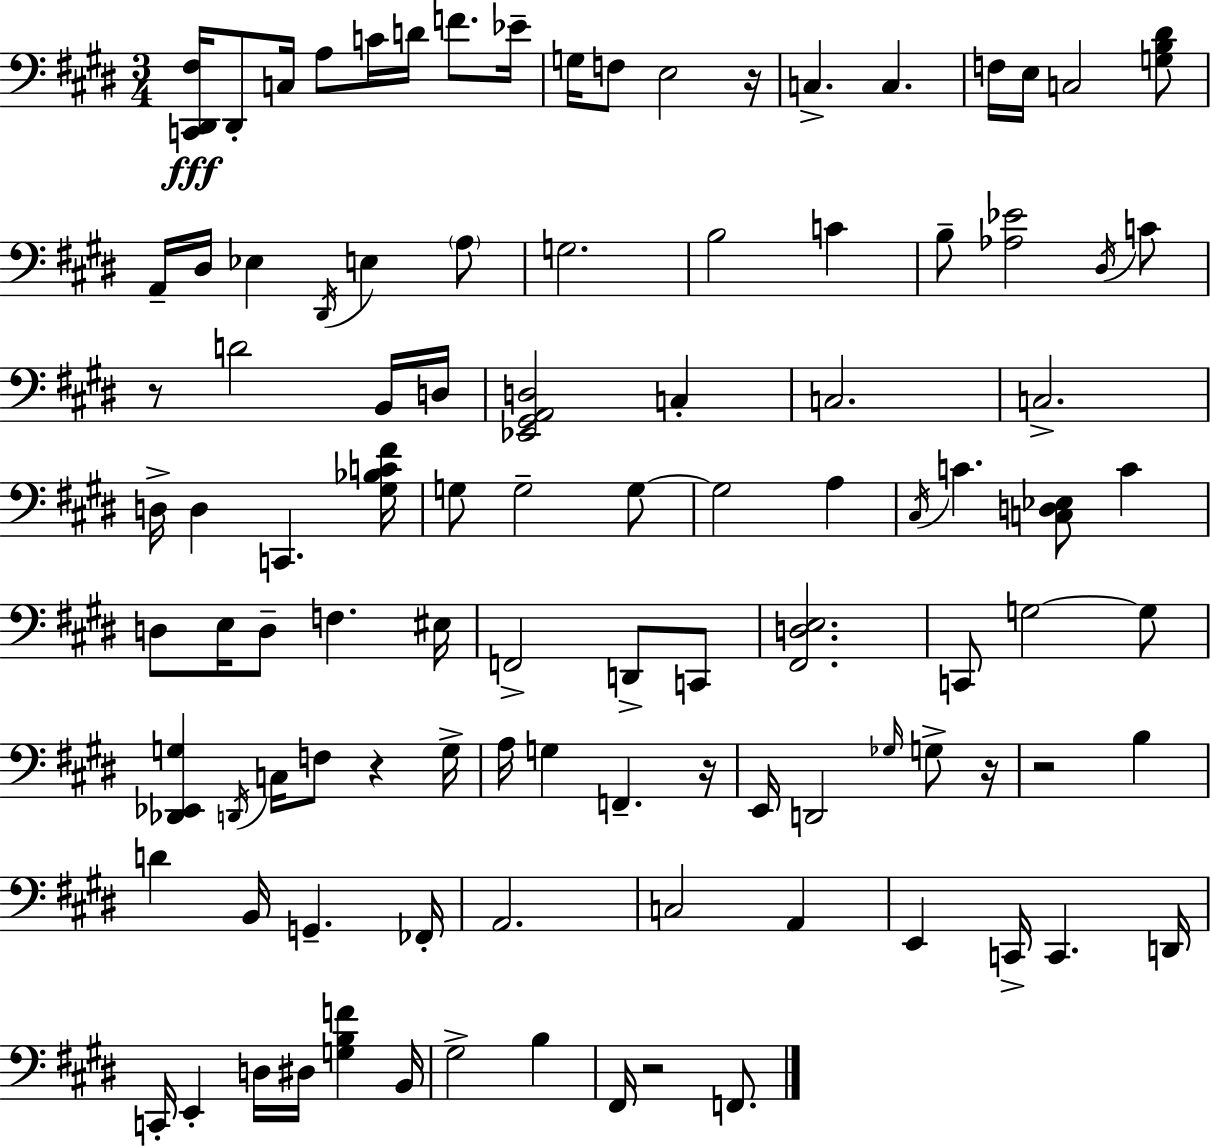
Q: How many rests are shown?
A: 7